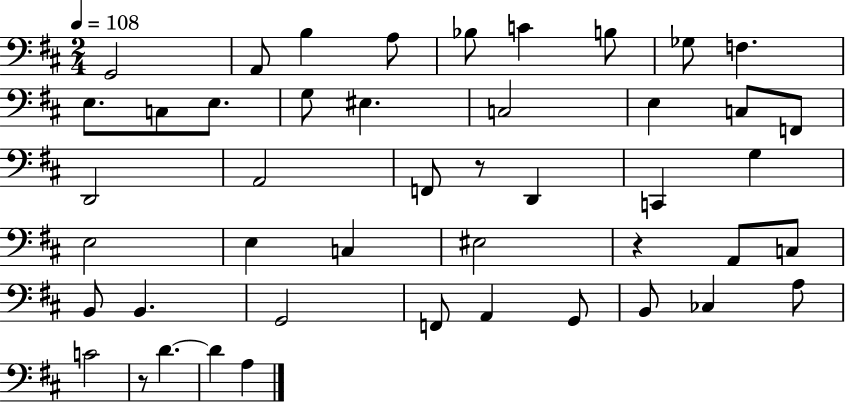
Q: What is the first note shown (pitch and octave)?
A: G2